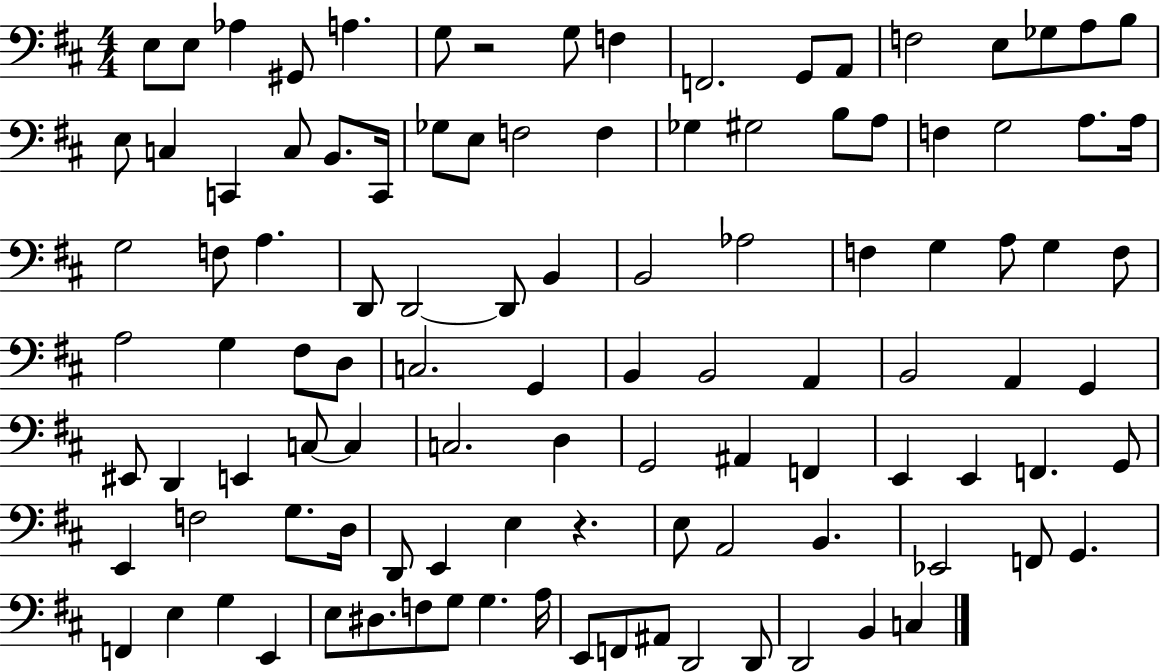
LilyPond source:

{
  \clef bass
  \numericTimeSignature
  \time 4/4
  \key d \major
  e8 e8 aes4 gis,8 a4. | g8 r2 g8 f4 | f,2. g,8 a,8 | f2 e8 ges8 a8 b8 | \break e8 c4 c,4 c8 b,8. c,16 | ges8 e8 f2 f4 | ges4 gis2 b8 a8 | f4 g2 a8. a16 | \break g2 f8 a4. | d,8 d,2~ d,8 b,4 | b,2 aes2 | f4 g4 a8 g4 f8 | \break a2 g4 fis8 d8 | c2. g,4 | b,4 b,2 a,4 | b,2 a,4 g,4 | \break eis,8 d,4 e,4 c8~ c4 | c2. d4 | g,2 ais,4 f,4 | e,4 e,4 f,4. g,8 | \break e,4 f2 g8. d16 | d,8 e,4 e4 r4. | e8 a,2 b,4. | ees,2 f,8 g,4. | \break f,4 e4 g4 e,4 | e8 dis8. f8 g8 g4. a16 | e,8 f,8 ais,8 d,2 d,8 | d,2 b,4 c4 | \break \bar "|."
}